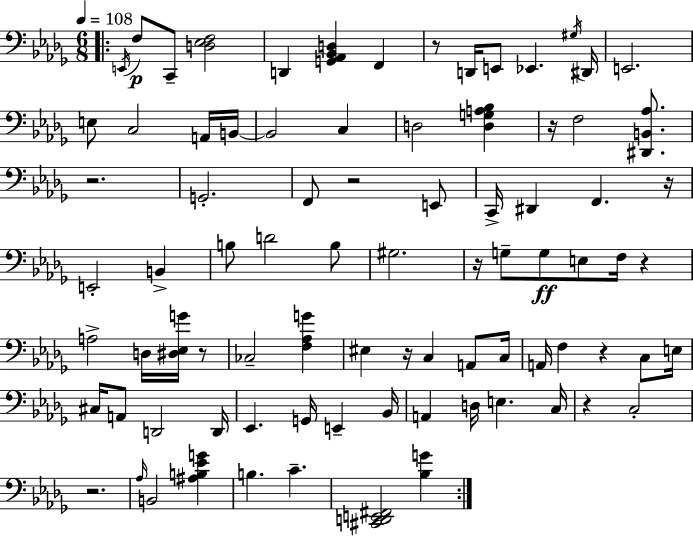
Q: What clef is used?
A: bass